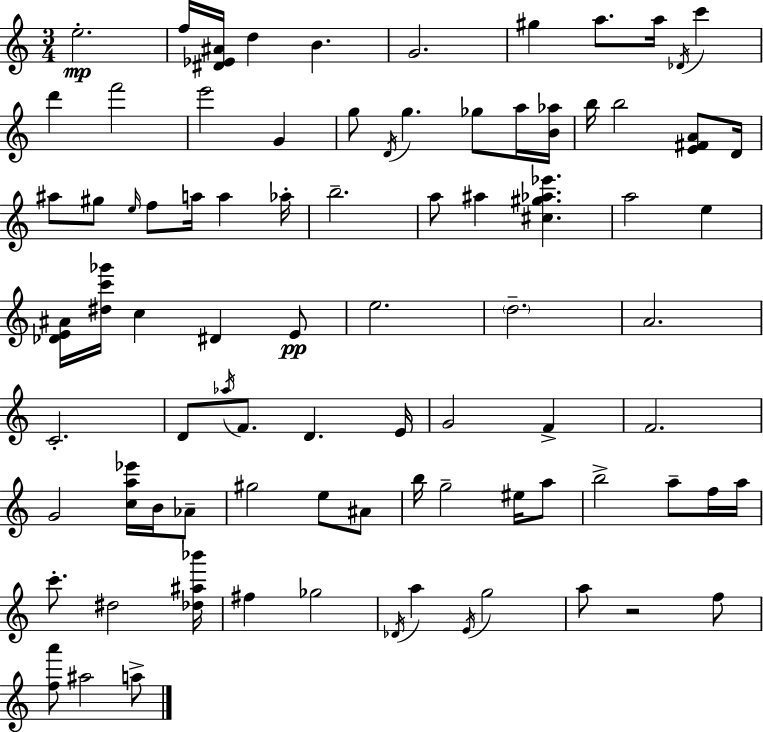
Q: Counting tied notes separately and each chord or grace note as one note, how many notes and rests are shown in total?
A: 85